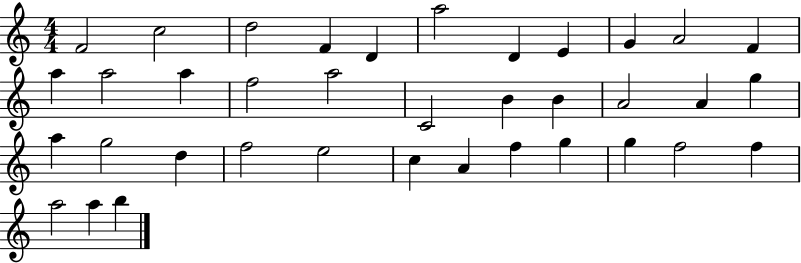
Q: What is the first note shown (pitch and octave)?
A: F4